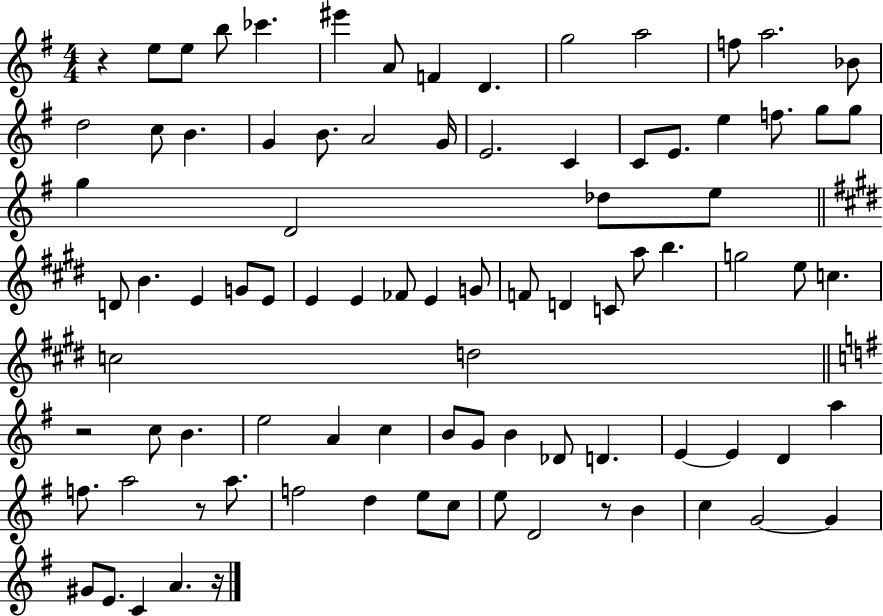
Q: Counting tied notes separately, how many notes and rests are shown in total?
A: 88